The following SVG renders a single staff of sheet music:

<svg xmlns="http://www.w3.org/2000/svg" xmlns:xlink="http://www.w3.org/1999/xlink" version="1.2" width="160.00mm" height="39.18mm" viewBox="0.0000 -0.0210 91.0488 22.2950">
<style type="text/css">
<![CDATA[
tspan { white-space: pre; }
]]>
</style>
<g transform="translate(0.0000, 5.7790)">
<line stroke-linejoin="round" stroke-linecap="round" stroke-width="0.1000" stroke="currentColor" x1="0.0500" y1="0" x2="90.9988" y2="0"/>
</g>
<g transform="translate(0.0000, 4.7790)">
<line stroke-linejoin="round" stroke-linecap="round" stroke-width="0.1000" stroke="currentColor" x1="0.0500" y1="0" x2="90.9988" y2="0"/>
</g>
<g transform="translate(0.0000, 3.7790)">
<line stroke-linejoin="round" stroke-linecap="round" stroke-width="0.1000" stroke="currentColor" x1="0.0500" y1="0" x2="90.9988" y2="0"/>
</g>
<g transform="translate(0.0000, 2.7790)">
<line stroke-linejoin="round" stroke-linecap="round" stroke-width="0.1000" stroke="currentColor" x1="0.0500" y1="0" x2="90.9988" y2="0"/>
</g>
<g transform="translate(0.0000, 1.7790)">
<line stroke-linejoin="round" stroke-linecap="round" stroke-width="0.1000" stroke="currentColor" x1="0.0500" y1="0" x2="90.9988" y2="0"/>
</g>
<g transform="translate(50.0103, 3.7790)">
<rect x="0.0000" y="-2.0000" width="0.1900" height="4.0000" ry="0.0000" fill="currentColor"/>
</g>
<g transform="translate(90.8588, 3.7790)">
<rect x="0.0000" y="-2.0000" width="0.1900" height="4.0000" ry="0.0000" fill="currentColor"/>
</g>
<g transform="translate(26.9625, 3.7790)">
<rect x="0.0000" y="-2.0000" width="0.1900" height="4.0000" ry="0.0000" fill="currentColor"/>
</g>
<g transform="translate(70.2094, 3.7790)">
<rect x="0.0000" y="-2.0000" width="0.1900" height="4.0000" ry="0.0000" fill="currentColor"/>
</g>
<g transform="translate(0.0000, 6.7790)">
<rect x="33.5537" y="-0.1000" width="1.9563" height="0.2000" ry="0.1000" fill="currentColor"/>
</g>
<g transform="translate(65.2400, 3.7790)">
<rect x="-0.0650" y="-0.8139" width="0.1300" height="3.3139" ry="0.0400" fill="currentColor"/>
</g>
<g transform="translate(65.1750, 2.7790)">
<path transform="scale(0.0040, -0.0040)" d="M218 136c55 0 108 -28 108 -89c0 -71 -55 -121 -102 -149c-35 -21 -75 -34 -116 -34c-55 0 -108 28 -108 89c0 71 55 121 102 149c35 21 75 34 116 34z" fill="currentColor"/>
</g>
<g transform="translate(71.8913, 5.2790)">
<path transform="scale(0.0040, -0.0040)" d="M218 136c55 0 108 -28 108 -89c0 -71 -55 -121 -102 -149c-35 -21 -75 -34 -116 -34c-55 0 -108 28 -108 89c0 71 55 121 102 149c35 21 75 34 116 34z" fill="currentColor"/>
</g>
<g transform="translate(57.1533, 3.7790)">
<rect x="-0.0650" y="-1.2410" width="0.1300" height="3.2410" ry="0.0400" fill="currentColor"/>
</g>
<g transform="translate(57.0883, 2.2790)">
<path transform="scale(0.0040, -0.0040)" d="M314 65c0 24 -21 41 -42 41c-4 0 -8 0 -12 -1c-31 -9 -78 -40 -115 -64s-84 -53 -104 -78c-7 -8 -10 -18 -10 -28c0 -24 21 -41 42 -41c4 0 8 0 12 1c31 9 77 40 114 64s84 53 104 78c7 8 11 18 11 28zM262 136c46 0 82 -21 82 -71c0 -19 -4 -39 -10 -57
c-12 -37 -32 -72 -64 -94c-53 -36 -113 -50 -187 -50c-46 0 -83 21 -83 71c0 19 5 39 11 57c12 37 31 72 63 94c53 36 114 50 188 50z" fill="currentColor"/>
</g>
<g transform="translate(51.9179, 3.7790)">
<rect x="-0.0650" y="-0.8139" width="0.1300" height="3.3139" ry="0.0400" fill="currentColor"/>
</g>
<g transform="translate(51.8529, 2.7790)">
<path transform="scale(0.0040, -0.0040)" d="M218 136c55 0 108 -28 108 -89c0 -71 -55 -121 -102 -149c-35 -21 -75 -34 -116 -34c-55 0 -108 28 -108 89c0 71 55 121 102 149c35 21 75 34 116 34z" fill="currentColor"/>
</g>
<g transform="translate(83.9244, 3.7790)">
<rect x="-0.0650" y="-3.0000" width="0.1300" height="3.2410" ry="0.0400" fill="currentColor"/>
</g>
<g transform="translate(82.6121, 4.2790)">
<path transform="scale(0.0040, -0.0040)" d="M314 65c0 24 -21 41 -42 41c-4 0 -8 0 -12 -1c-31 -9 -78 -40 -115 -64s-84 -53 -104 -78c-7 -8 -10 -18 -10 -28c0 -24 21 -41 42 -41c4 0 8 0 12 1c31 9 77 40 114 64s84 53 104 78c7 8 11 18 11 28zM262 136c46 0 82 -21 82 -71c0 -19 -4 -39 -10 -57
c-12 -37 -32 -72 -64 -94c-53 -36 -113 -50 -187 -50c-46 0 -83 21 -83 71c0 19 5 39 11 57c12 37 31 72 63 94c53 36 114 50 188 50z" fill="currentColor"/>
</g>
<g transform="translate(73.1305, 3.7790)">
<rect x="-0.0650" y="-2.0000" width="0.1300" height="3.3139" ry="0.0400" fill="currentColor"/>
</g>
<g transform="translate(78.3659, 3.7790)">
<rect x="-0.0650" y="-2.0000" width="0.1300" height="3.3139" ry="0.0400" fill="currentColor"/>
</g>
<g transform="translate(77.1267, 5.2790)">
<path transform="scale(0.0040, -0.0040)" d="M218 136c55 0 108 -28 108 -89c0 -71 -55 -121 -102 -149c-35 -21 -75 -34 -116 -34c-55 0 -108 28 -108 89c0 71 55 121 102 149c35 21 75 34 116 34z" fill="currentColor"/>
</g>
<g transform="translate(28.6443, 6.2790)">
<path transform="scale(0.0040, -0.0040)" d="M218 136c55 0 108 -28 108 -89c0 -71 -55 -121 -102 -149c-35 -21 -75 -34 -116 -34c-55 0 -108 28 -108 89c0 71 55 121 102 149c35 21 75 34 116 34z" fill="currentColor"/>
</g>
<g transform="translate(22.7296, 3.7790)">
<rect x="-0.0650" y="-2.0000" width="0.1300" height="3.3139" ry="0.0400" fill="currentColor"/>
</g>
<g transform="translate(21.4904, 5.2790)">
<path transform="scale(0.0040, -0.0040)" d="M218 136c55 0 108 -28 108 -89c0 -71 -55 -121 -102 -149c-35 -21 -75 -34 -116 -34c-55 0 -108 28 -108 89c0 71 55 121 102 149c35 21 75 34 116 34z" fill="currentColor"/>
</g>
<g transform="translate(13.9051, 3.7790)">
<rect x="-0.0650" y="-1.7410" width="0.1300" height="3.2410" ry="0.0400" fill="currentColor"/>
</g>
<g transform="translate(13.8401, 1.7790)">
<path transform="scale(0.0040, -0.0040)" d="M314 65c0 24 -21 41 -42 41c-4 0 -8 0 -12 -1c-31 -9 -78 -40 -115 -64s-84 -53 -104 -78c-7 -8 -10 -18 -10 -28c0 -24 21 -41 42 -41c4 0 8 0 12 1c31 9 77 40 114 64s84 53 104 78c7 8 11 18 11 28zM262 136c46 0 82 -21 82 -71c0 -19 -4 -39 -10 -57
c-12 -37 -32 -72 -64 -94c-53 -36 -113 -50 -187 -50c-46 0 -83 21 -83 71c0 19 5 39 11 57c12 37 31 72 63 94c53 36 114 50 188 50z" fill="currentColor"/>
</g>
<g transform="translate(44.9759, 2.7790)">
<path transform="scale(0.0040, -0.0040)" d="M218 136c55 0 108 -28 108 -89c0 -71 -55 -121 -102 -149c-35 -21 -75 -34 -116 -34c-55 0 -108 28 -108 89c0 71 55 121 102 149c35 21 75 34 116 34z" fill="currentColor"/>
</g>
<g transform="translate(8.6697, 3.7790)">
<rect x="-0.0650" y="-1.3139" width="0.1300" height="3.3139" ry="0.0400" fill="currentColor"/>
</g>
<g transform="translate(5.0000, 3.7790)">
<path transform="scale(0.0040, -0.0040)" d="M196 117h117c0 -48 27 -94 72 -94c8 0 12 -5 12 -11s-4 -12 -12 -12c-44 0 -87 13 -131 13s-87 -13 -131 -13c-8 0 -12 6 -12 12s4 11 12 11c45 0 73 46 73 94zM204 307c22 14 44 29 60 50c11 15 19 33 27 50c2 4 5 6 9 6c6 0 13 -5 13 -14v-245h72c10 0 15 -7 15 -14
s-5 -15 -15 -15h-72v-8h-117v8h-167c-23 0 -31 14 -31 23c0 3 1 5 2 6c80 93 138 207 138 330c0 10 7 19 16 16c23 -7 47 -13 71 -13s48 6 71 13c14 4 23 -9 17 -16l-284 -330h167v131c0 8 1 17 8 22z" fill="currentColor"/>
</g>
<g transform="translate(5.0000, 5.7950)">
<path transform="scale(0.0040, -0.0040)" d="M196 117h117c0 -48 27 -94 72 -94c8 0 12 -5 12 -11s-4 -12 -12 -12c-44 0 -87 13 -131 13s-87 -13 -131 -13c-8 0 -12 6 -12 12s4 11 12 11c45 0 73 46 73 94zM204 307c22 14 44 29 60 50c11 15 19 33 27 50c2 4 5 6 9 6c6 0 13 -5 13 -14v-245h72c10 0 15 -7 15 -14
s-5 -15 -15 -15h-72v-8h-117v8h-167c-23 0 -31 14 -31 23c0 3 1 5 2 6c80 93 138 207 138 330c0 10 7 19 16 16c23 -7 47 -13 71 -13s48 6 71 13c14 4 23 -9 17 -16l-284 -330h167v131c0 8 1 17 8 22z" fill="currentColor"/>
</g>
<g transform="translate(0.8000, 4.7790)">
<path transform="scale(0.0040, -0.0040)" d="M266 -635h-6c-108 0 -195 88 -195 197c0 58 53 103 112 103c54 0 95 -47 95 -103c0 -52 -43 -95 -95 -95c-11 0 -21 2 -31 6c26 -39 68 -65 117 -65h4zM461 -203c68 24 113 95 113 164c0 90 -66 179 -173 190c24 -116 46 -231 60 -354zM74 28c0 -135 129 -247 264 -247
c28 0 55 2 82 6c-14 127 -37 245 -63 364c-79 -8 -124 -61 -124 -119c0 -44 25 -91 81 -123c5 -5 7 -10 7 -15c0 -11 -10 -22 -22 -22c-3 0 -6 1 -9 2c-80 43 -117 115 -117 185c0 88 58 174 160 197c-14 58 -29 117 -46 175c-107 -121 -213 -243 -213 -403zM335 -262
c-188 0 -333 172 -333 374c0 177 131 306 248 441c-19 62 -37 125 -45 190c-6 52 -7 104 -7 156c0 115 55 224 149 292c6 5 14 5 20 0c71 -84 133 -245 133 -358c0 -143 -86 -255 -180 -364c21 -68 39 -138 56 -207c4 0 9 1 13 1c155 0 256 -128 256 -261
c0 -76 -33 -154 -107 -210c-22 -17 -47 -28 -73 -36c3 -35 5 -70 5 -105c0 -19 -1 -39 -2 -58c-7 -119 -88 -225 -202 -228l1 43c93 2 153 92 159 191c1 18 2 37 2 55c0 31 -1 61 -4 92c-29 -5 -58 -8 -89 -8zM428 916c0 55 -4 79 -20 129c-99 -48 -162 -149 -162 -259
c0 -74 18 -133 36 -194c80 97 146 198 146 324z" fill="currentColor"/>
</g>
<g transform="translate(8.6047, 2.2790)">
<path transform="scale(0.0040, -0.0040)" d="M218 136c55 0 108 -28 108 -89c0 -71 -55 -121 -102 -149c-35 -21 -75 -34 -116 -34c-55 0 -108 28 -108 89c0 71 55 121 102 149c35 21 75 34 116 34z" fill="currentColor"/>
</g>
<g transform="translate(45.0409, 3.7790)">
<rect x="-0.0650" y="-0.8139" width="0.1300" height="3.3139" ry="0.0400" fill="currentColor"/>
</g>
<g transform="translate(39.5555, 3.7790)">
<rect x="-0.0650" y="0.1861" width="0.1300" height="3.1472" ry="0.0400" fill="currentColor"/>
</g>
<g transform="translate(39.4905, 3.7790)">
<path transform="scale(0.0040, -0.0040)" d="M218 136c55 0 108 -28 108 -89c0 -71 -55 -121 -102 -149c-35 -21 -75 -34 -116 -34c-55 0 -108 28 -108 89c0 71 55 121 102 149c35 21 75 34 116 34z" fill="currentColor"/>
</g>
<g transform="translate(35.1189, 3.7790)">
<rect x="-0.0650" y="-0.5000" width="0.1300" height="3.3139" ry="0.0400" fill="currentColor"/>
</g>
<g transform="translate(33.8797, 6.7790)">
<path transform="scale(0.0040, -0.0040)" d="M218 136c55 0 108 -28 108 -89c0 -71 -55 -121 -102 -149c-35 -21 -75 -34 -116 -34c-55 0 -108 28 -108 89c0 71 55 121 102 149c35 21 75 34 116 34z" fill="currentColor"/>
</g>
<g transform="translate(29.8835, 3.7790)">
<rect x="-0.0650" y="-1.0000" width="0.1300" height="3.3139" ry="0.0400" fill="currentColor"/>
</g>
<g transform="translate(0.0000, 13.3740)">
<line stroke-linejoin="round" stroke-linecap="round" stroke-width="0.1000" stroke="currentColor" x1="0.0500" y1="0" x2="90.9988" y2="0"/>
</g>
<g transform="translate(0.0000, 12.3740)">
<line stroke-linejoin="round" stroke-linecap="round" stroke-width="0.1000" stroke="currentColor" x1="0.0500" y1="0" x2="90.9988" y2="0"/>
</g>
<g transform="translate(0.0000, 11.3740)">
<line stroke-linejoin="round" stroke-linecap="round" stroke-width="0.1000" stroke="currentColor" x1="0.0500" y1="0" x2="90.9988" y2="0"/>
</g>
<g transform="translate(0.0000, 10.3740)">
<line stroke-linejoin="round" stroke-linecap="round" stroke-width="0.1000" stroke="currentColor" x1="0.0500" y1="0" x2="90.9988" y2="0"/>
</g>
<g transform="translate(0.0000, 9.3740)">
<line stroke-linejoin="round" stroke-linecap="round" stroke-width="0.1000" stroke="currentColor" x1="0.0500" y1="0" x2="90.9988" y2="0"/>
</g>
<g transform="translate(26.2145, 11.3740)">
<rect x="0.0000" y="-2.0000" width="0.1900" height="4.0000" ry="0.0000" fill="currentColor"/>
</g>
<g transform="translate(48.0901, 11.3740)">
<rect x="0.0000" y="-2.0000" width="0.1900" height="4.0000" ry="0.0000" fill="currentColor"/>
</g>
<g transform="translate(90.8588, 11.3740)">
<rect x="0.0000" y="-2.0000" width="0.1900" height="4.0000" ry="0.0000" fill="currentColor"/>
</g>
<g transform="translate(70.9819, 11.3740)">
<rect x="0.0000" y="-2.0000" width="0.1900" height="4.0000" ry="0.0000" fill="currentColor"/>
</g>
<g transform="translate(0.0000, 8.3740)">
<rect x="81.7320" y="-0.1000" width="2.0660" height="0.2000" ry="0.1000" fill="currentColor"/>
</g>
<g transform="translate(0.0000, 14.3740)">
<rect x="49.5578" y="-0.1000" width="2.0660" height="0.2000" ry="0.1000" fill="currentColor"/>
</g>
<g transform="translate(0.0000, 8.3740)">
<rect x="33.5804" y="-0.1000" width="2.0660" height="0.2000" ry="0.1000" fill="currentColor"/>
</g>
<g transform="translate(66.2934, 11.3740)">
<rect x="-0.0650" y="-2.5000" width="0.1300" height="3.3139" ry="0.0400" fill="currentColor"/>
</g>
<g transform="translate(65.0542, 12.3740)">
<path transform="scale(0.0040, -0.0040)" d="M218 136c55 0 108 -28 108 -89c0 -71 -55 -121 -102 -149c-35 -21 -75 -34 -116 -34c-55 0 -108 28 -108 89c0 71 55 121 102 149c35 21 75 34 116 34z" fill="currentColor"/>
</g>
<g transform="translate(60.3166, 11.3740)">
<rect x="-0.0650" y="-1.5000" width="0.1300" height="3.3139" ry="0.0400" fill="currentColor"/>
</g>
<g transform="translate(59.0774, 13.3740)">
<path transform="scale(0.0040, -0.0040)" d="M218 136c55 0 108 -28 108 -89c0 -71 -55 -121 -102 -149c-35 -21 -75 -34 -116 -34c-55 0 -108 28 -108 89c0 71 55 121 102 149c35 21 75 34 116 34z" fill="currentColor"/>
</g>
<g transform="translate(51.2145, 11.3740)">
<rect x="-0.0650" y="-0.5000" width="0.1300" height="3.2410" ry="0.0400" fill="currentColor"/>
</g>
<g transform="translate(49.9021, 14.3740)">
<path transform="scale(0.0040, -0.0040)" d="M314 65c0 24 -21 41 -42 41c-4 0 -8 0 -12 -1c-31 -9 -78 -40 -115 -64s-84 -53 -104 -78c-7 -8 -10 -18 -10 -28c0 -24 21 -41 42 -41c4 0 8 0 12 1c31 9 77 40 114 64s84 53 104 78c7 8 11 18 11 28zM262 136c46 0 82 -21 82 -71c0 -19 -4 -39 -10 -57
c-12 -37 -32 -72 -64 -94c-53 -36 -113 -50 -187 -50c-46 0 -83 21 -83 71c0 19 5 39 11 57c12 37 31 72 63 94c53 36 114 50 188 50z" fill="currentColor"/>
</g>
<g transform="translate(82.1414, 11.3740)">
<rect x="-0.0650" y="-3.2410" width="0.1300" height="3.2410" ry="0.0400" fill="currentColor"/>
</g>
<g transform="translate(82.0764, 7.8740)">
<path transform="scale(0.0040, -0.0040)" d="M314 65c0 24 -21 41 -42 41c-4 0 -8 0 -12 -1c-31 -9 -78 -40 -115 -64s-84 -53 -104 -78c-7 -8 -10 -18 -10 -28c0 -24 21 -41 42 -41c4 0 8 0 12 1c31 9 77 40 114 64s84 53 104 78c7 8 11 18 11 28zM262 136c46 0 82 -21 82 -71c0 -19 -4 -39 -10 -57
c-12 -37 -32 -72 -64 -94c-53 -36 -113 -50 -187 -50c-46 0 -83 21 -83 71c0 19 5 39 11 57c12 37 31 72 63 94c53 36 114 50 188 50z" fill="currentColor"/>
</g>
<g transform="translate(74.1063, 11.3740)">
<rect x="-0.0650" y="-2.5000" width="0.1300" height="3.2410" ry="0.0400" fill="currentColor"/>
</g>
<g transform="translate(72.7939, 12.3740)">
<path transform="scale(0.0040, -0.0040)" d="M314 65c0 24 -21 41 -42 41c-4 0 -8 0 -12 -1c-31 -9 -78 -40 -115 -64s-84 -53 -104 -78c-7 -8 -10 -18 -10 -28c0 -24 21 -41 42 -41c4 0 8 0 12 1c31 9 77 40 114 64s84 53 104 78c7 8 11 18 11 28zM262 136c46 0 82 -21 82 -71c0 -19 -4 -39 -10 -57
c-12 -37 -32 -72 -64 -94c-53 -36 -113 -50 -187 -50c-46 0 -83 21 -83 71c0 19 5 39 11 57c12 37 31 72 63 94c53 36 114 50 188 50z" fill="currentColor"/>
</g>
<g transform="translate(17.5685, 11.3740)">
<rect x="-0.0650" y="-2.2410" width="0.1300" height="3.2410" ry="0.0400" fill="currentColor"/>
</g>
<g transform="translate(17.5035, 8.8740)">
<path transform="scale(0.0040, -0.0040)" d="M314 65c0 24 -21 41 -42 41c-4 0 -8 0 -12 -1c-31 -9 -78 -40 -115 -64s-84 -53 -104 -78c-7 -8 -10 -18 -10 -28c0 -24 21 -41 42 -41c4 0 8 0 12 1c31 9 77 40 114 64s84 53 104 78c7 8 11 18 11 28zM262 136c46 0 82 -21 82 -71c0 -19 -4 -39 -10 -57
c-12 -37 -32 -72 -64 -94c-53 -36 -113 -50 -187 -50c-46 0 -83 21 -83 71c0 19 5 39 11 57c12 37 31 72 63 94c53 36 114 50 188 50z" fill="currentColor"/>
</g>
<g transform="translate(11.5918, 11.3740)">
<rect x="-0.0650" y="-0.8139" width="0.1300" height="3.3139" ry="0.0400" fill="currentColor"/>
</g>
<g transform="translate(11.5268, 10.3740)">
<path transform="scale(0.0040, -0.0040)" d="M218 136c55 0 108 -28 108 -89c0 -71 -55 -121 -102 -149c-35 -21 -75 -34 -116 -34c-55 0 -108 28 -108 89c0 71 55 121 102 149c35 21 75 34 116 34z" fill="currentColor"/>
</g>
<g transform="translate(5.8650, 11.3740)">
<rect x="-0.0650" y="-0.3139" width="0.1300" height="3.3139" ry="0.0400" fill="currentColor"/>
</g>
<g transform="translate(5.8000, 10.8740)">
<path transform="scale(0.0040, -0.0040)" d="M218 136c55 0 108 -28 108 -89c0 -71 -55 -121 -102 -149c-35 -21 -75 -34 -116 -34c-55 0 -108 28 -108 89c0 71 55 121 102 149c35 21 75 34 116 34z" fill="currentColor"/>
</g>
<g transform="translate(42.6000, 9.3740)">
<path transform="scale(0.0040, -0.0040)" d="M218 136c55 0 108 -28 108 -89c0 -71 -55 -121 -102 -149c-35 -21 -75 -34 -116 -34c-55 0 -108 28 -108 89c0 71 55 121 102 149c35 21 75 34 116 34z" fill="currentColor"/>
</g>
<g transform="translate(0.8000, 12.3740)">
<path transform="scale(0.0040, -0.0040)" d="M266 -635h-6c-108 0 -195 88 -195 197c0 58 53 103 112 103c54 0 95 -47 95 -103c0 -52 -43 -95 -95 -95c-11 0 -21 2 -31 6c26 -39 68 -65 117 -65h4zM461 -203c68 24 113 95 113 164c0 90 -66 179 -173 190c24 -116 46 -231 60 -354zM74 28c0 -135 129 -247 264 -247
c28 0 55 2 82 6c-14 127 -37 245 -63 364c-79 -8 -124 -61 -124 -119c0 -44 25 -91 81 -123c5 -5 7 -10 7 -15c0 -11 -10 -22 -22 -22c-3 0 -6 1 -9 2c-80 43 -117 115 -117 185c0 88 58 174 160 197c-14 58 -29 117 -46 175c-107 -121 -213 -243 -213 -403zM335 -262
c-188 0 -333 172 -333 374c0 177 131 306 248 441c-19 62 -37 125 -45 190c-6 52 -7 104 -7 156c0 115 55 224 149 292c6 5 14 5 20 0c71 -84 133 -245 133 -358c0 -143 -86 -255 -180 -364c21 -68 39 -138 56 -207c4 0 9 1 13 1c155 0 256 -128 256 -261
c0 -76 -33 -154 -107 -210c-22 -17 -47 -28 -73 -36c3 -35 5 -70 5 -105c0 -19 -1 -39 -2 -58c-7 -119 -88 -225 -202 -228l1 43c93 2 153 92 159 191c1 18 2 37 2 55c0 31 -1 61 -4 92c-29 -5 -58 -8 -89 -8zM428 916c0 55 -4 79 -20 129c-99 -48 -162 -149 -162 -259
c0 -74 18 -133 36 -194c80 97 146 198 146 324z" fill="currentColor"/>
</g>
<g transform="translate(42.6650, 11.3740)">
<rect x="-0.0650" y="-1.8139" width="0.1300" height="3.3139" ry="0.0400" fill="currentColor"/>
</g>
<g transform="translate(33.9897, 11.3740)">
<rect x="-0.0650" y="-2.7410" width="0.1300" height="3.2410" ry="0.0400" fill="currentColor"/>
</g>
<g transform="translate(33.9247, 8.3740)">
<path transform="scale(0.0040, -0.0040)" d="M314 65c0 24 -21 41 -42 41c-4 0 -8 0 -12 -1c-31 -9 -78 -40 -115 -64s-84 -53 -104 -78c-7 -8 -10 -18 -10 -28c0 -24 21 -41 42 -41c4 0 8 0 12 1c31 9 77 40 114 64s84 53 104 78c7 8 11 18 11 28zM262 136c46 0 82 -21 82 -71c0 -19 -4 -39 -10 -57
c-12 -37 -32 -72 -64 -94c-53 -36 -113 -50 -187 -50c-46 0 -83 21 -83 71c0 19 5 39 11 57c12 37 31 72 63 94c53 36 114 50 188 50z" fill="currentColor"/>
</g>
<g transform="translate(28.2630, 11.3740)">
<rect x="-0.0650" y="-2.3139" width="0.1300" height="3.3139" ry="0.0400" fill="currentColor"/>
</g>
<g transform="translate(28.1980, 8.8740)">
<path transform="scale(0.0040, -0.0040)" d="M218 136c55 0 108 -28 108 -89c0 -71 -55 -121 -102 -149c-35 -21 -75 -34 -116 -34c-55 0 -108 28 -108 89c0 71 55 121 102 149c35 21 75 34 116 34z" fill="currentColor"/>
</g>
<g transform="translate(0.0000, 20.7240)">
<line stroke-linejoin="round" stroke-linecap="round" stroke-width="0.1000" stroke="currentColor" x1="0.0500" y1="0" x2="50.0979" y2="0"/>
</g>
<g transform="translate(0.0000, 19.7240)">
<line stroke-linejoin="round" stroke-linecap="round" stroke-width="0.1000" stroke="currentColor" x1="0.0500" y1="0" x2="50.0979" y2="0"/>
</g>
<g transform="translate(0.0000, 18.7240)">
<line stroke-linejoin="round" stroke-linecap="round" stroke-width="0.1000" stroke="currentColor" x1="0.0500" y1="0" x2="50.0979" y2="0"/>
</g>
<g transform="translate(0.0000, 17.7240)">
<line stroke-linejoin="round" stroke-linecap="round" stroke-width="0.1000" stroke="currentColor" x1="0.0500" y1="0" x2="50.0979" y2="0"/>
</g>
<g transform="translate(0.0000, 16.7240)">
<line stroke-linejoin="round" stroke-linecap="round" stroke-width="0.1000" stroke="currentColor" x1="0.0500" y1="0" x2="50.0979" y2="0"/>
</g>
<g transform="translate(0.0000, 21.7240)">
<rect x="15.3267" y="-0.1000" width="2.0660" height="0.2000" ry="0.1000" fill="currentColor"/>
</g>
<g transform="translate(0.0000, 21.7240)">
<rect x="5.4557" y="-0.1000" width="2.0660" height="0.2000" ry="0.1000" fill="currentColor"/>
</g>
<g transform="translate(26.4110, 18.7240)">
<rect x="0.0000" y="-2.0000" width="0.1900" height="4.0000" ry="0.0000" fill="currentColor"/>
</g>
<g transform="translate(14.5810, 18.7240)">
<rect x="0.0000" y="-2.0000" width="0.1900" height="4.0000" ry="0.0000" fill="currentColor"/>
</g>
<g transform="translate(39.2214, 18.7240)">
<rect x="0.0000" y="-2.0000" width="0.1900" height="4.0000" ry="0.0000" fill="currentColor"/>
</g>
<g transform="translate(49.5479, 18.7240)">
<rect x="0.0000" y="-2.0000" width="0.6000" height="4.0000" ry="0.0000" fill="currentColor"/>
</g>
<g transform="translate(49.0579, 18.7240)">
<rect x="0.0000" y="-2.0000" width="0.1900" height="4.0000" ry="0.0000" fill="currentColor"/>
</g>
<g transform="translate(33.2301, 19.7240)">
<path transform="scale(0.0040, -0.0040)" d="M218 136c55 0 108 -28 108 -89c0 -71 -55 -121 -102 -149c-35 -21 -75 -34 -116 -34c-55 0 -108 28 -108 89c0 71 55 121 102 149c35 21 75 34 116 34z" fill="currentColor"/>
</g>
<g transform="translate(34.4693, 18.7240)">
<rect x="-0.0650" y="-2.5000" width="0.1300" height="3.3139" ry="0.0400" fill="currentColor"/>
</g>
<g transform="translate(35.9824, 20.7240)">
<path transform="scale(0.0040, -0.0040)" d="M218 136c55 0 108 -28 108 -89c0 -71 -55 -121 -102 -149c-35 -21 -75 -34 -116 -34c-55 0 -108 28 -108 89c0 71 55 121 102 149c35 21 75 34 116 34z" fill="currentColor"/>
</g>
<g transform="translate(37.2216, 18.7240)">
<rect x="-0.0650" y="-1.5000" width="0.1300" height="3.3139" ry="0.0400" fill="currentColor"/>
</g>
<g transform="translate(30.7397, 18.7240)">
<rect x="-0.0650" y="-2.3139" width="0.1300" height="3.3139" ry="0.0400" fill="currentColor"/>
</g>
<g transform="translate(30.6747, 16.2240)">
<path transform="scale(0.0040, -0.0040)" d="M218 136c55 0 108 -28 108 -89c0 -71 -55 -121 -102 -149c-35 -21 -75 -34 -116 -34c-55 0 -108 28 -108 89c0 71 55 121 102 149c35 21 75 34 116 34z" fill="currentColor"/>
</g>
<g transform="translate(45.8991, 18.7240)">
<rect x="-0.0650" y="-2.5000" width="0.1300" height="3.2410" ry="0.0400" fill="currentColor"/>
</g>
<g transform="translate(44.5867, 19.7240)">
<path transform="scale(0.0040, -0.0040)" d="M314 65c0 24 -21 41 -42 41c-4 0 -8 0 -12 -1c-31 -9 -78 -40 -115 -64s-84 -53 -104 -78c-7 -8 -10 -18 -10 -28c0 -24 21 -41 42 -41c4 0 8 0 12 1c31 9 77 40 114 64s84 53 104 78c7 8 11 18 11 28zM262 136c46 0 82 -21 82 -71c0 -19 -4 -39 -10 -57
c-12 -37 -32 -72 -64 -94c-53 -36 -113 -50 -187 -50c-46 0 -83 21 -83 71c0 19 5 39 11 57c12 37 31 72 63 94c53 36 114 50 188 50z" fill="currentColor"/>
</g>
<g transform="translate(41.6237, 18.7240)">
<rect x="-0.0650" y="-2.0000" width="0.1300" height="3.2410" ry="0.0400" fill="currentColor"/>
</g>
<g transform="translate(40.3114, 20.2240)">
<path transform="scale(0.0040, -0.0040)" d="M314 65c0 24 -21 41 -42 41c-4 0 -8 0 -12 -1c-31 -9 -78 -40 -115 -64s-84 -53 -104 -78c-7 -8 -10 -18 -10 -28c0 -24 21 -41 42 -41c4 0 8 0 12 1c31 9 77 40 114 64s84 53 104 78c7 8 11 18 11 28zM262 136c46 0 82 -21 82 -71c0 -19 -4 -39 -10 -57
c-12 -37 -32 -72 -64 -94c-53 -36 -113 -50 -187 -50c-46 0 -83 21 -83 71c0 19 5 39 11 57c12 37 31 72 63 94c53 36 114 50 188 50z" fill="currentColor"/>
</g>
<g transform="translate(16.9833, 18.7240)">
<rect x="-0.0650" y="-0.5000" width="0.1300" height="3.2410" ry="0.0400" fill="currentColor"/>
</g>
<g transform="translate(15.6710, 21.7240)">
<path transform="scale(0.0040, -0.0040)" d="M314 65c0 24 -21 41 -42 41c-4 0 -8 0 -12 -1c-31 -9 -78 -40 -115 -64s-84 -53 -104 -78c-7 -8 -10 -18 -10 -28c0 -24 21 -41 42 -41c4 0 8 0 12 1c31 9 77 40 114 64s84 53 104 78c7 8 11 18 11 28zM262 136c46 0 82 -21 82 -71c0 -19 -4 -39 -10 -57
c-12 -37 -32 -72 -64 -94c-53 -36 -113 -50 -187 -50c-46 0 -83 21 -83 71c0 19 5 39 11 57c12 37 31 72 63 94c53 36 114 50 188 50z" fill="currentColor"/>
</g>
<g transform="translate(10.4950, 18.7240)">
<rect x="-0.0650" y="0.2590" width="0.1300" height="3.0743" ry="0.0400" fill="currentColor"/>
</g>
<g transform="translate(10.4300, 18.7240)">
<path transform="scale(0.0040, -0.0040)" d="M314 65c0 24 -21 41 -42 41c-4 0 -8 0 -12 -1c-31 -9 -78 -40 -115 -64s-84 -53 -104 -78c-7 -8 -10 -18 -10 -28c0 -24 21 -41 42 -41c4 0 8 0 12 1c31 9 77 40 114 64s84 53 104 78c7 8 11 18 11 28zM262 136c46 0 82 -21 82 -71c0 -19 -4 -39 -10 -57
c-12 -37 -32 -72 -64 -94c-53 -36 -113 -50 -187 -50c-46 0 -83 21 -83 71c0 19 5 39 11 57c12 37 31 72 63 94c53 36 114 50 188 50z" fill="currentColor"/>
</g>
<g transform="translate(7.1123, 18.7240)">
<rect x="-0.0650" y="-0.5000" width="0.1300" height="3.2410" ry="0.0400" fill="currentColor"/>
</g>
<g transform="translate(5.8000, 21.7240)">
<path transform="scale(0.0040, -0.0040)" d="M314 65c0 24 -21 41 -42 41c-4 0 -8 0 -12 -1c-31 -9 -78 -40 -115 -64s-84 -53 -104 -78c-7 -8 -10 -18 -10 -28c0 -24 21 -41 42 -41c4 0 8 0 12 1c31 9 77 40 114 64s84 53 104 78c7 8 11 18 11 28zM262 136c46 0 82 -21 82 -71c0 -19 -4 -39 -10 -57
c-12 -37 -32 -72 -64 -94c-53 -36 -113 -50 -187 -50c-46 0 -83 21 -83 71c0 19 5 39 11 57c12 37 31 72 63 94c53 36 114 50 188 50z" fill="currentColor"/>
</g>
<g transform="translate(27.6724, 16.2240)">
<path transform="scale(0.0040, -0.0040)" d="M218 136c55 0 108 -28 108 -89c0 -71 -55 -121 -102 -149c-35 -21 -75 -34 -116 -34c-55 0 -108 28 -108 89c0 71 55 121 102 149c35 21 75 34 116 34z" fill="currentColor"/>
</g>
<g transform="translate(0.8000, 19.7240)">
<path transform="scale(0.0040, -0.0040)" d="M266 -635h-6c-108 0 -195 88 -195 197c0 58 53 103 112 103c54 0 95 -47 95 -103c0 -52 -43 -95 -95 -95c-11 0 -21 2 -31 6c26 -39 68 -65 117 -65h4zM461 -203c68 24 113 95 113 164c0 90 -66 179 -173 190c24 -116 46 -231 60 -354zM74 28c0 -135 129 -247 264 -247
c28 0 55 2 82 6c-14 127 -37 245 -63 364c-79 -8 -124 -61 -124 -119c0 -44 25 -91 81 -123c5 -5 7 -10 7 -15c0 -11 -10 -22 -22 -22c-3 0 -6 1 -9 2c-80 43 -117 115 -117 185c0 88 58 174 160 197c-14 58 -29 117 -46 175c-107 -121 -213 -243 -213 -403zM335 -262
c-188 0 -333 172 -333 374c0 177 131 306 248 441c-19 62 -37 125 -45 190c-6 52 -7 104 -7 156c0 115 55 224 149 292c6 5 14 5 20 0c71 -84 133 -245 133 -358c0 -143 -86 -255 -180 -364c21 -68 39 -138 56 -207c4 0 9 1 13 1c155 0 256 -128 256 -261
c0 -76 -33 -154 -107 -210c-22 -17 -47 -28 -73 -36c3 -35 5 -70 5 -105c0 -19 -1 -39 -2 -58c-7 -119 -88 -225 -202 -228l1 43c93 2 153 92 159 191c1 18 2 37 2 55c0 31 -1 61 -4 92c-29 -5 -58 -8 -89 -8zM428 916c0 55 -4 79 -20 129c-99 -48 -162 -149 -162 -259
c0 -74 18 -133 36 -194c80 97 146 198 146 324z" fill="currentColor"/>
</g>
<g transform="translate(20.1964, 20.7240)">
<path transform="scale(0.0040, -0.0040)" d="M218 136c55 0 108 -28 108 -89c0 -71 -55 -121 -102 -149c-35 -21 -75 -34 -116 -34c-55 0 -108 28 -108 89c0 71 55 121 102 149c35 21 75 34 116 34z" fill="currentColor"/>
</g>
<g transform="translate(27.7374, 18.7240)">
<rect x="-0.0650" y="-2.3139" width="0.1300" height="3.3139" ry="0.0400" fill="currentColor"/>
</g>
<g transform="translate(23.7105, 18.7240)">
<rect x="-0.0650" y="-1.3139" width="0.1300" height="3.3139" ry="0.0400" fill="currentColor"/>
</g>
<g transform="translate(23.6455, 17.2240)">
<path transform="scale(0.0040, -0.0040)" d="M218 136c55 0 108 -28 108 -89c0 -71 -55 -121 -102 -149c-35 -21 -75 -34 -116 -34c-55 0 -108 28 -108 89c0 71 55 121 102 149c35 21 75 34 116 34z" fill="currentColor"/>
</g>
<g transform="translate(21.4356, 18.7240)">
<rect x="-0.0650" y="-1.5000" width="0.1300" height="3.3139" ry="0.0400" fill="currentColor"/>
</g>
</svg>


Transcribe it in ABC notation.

X:1
T:
M:4/4
L:1/8
K:C
e2 f4 F2 | D2 C2 B2 d2 | d2 e4 d2 | F2 F2 A4 |
c2 d2 g4 | g2 a4 f2 | C4 E2 G2 | G4 b4 |
C4 B4 | C4 E2 e2 | g2 g2 G2 E2 | F4 G4 |]